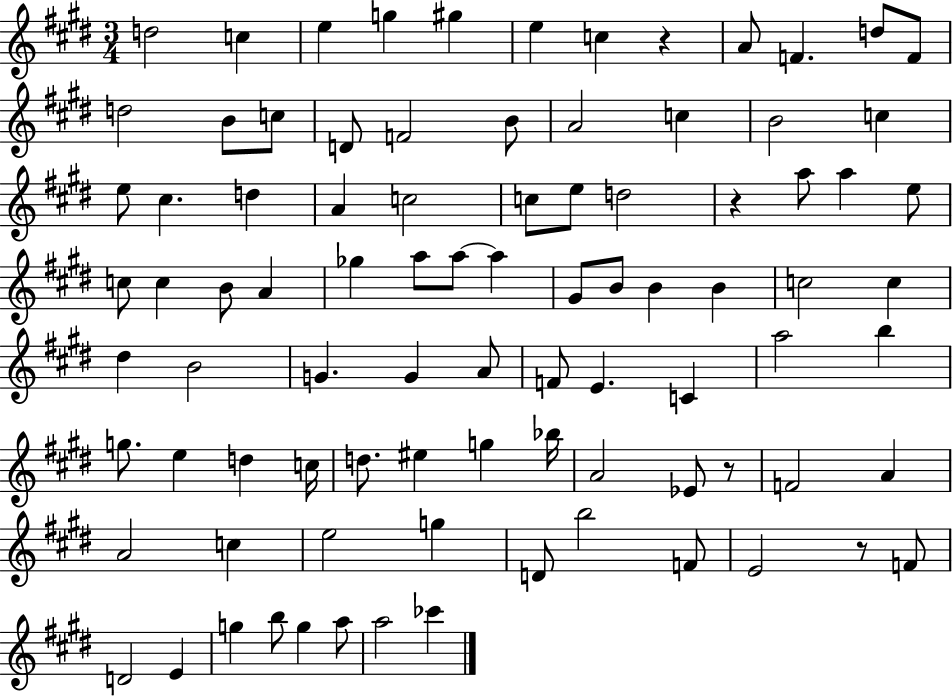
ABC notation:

X:1
T:
M:3/4
L:1/8
K:E
=d4 =c2 | e2 =g2 ^g2 | e2 =c2 z2 | A =F3 =d =F |
=d4 B =c | =D =F4 B | A4 =c2 | B4 =c2 |
e c3 =d2 | A2 =c4 | =c e =d4 | z2 a a2 e |
=c =c2 B A2 | _g2 a a- a2 | G B B2 B2 | =c4 =c2 |
d2 B4 | =G3 =G2 A | =F E3 =C2 | a4 b2 |
=g3/2 e2 =d2 =c/2 | =d3/2 ^e2 =g2 _b/2 | A4 _E z | =F4 A2 |
A4 =c2 | e4 =g2 | =D b4 =F | E4 z =F |
=D4 E2 | =g2 b =g2 a | a4 _c'2 |]